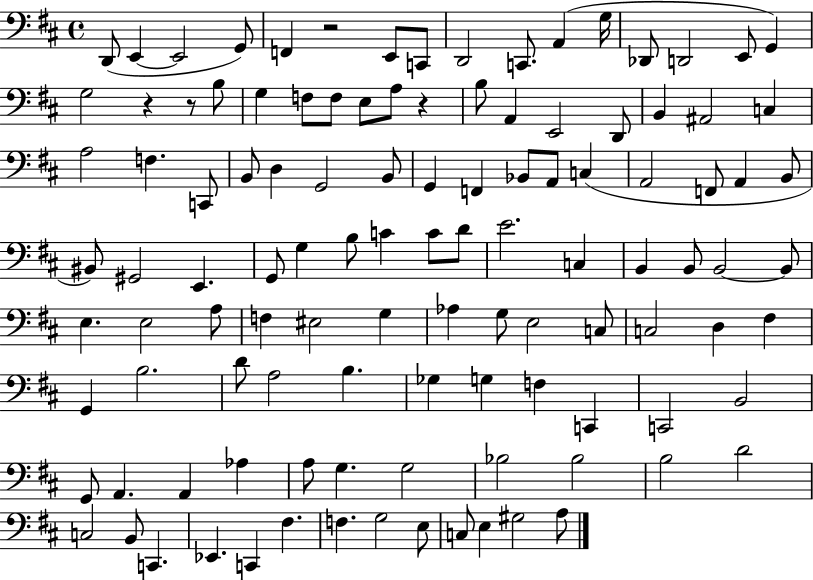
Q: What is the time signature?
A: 4/4